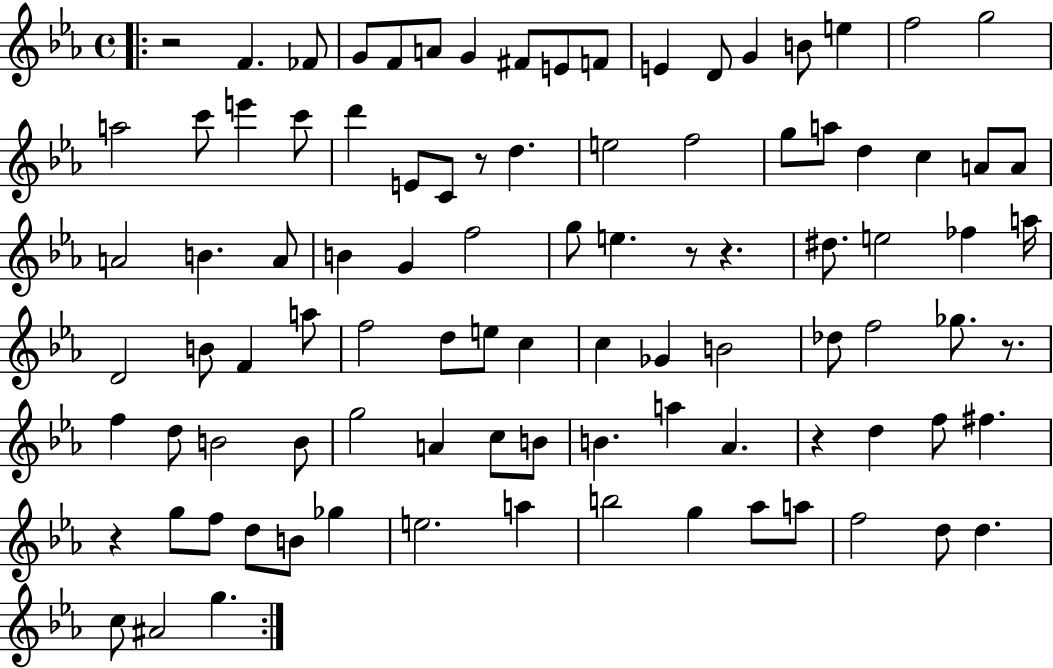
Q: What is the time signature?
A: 4/4